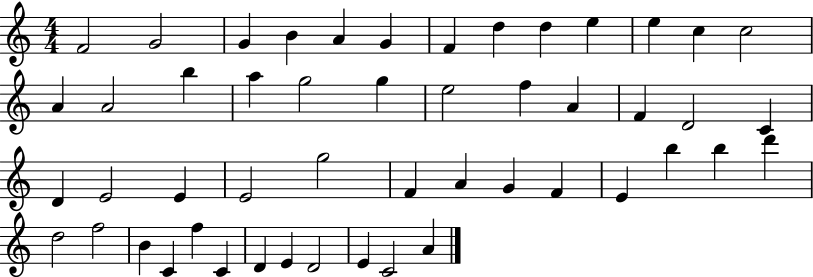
F4/h G4/h G4/q B4/q A4/q G4/q F4/q D5/q D5/q E5/q E5/q C5/q C5/h A4/q A4/h B5/q A5/q G5/h G5/q E5/h F5/q A4/q F4/q D4/h C4/q D4/q E4/h E4/q E4/h G5/h F4/q A4/q G4/q F4/q E4/q B5/q B5/q D6/q D5/h F5/h B4/q C4/q F5/q C4/q D4/q E4/q D4/h E4/q C4/h A4/q